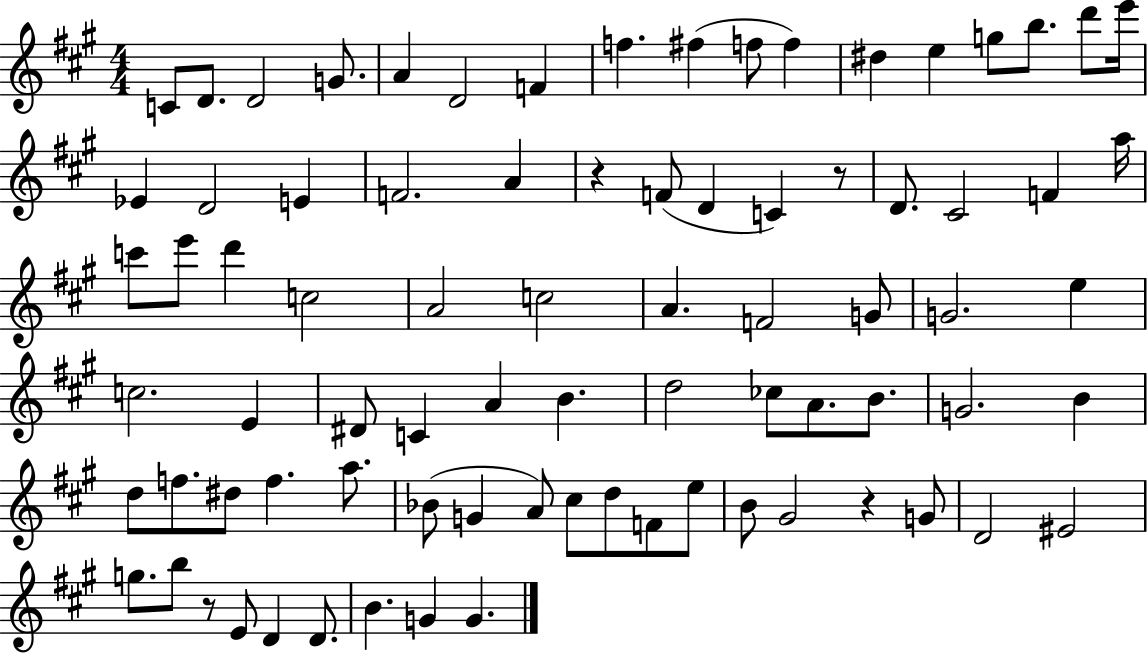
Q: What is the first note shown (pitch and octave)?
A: C4